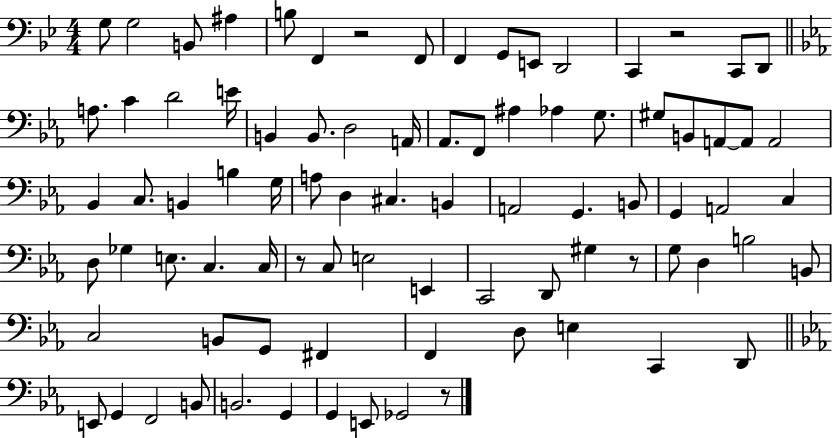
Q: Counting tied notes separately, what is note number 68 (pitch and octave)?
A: D3